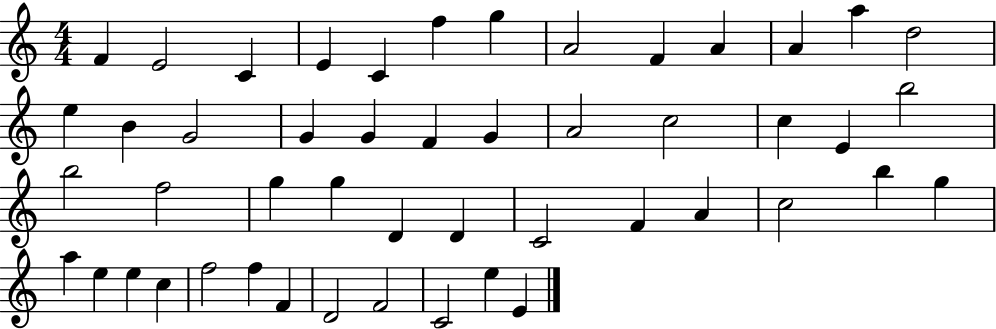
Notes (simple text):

F4/q E4/h C4/q E4/q C4/q F5/q G5/q A4/h F4/q A4/q A4/q A5/q D5/h E5/q B4/q G4/h G4/q G4/q F4/q G4/q A4/h C5/h C5/q E4/q B5/h B5/h F5/h G5/q G5/q D4/q D4/q C4/h F4/q A4/q C5/h B5/q G5/q A5/q E5/q E5/q C5/q F5/h F5/q F4/q D4/h F4/h C4/h E5/q E4/q